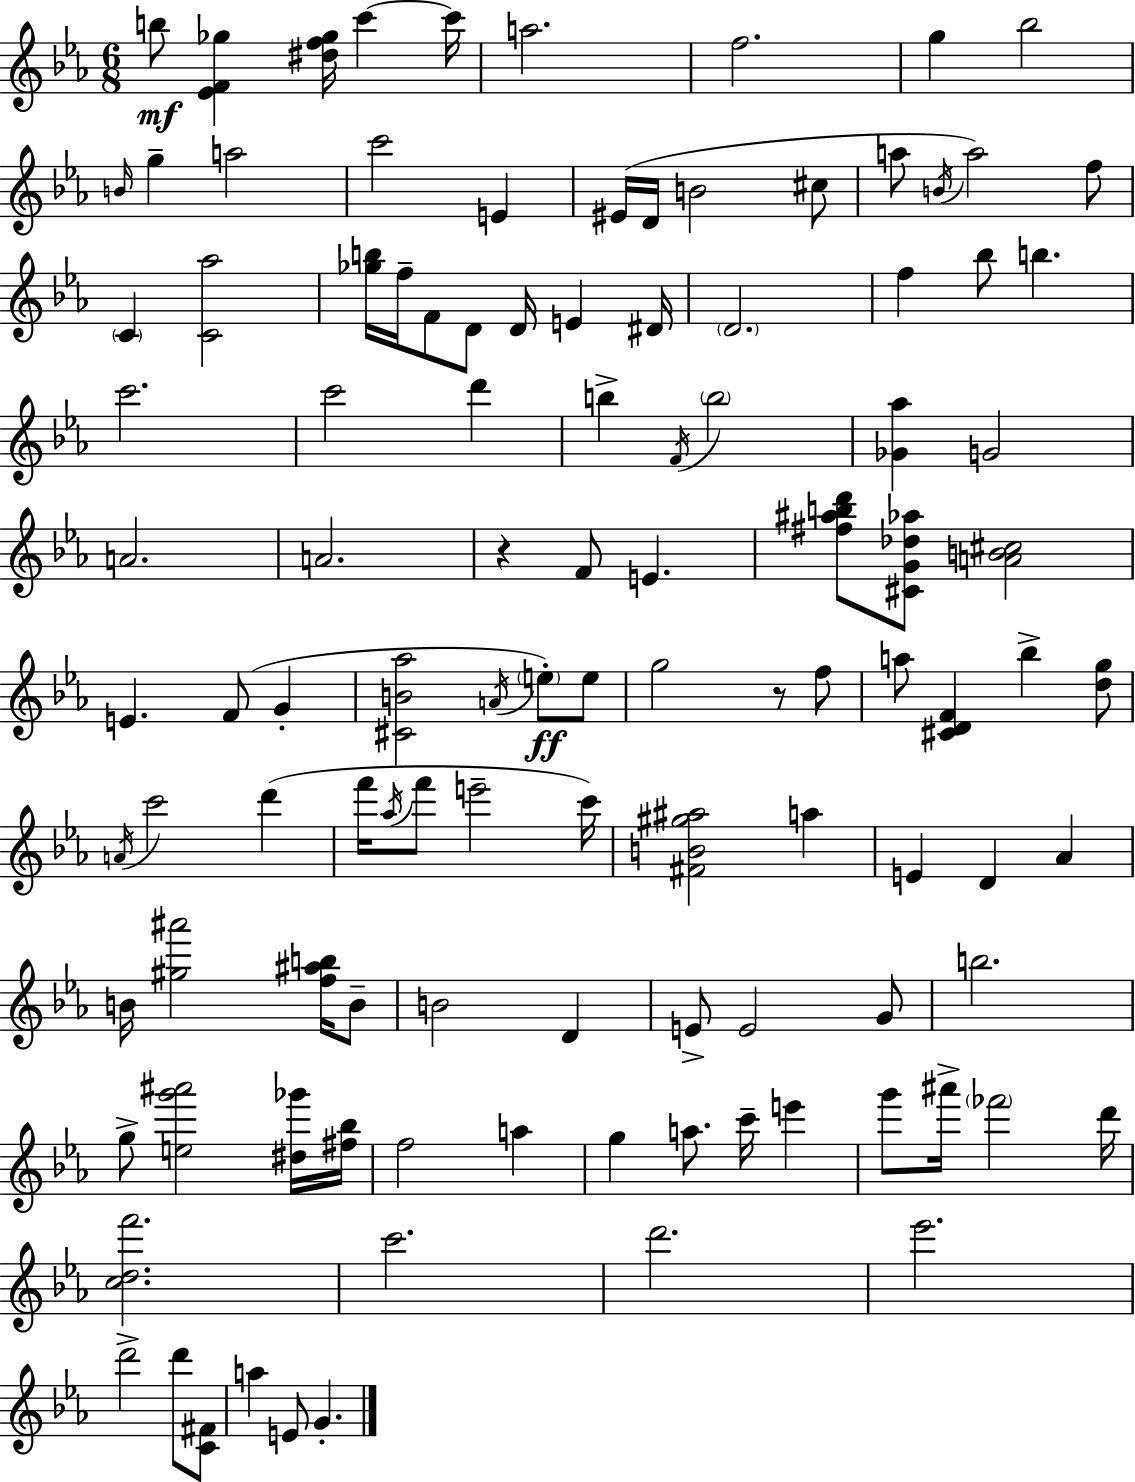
B5/e [Eb4,F4,Gb5]/q [D#5,F5,Gb5]/s C6/q C6/s A5/h. F5/h. G5/q Bb5/h {B4/s} G5/q A5/h C6/h E4/q E#4/s D4/s B4/h C#5/e A5/e {B4/s} A5/h F5/e C4/q [C4,Ab5]/h [Gb5,B5]/s F5/s F4/e D4/e D4/s E4/q D#4/s D4/h. F5/q Bb5/e B5/q. C6/h. C6/h D6/q B5/q {F4/s} B5/h [Gb4,Ab5]/q G4/h A4/h. A4/h. R/q F4/e E4/q. [F#5,A#5,B5,D6]/e [C#4,G4,Db5,Ab5]/e [A4,B4,C#5]/h E4/q. F4/e G4/q [C#4,B4,Ab5]/h {A4/s} E5/e E5/e G5/h R/e F5/e A5/e [C#4,D4,F4]/q Bb5/q [D5,G5]/e {A4/s} C6/h D6/q F6/s {Ab5/s} F6/e E6/h C6/s [F#4,B4,G#5,A#5]/h A5/q E4/q D4/q Ab4/q B4/s [G#5,A#6]/h [F5,A#5,B5]/s B4/e B4/h D4/q E4/e E4/h G4/e B5/h. G5/e [E5,G6,A#6]/h [D#5,Gb6]/s [F#5,Bb5]/s F5/h A5/q G5/q A5/e. C6/s E6/q G6/e A#6/s Fb6/h D6/s [C5,D5,F6]/h. C6/h. D6/h. Eb6/h. D6/h D6/e [C4,F#4]/e A5/q E4/e G4/q.